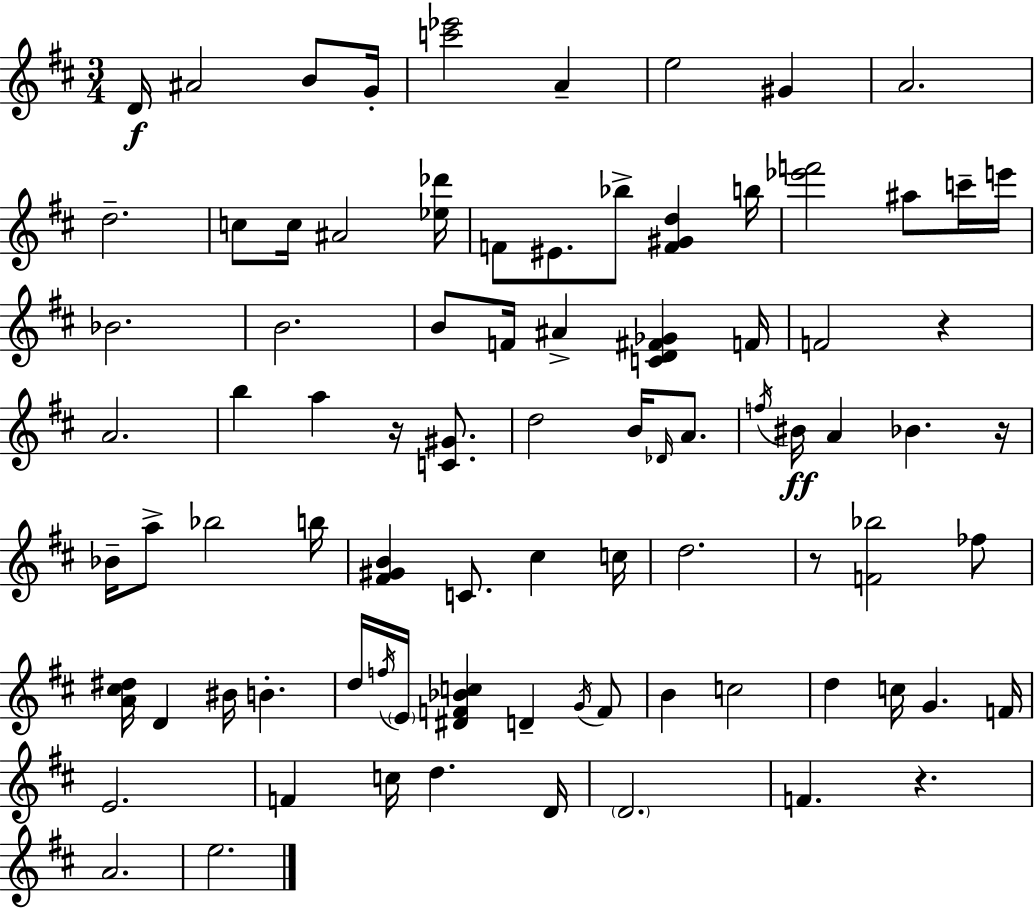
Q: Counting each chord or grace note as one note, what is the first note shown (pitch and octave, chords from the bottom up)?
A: D4